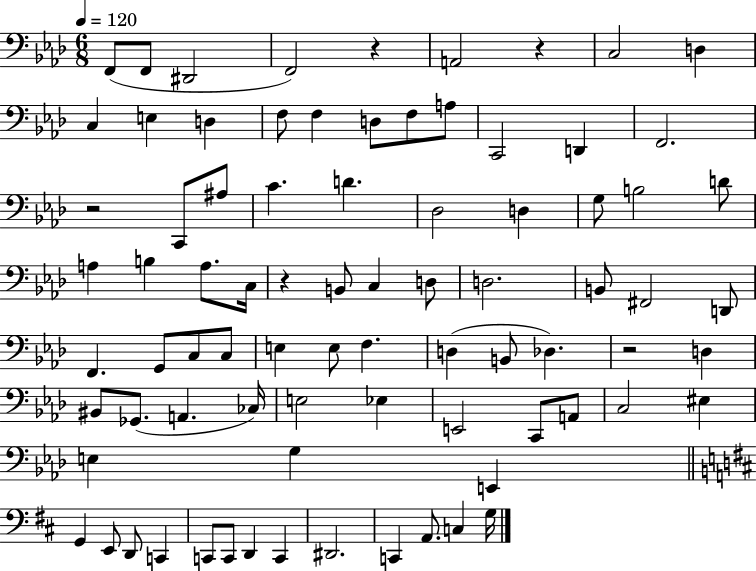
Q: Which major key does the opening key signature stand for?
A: Ab major